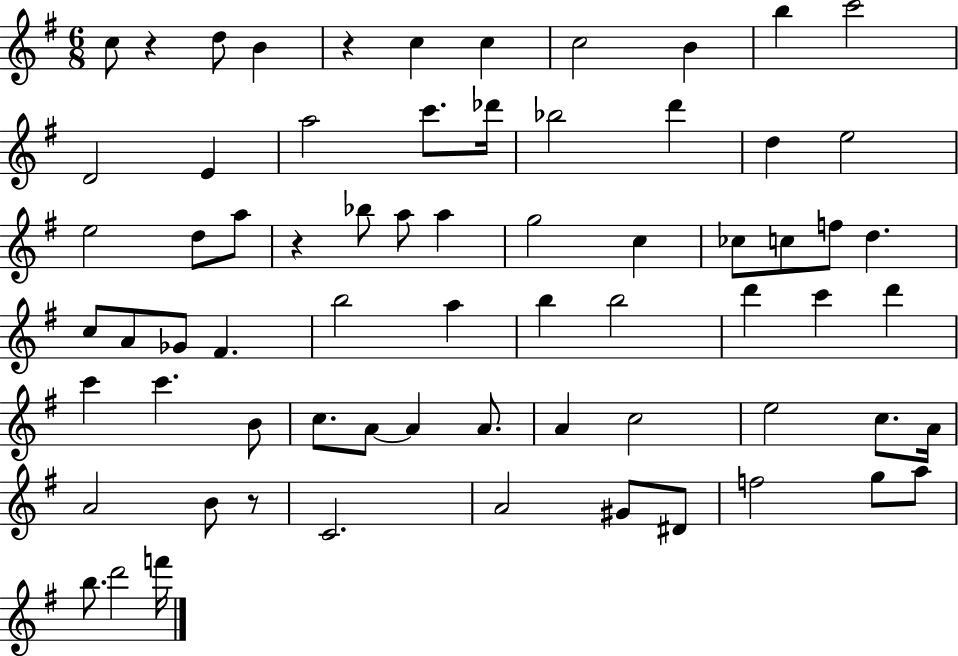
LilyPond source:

{
  \clef treble
  \numericTimeSignature
  \time 6/8
  \key g \major
  c''8 r4 d''8 b'4 | r4 c''4 c''4 | c''2 b'4 | b''4 c'''2 | \break d'2 e'4 | a''2 c'''8. des'''16 | bes''2 d'''4 | d''4 e''2 | \break e''2 d''8 a''8 | r4 bes''8 a''8 a''4 | g''2 c''4 | ces''8 c''8 f''8 d''4. | \break c''8 a'8 ges'8 fis'4. | b''2 a''4 | b''4 b''2 | d'''4 c'''4 d'''4 | \break c'''4 c'''4. b'8 | c''8. a'8~ a'4 a'8. | a'4 c''2 | e''2 c''8. a'16 | \break a'2 b'8 r8 | c'2. | a'2 gis'8 dis'8 | f''2 g''8 a''8 | \break b''8. d'''2 f'''16 | \bar "|."
}